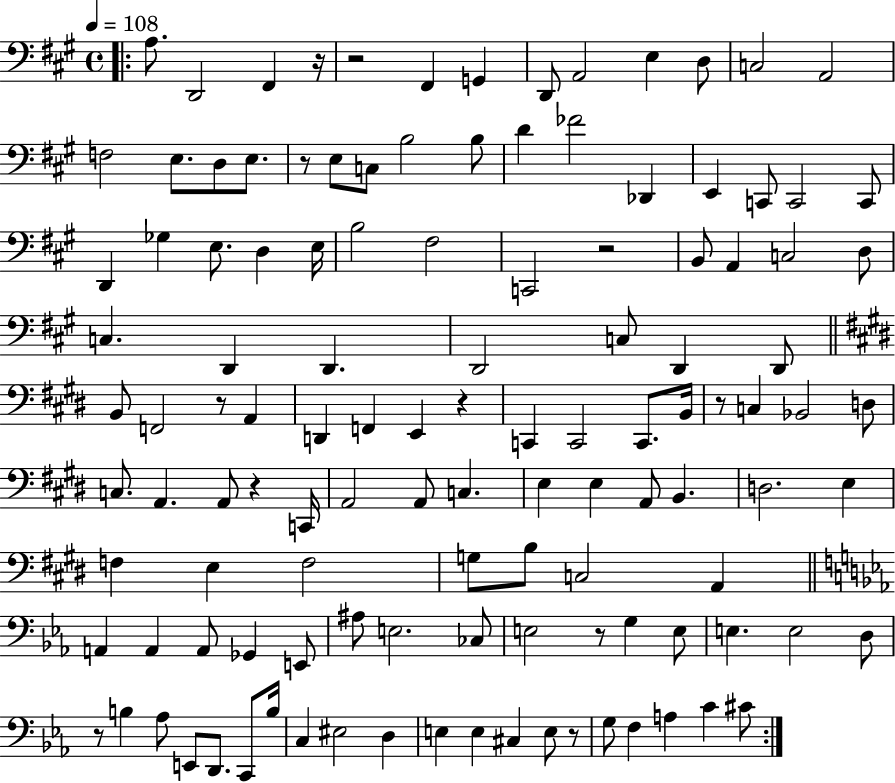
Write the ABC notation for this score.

X:1
T:
M:C
L:1/8
Q:1/4=108
K:A clef=bass
|: A,3/2 D,,4 F,,2 z/2 | z4 F,,2 =G,,2 | D,, A,,4 E,2 D, | =C,4 A,,4 |
=F,4 E,3/2 D, E,3/2 | z E, =C, B,4 B, | D2 _F4 _D,,2 | E,,2 =C,, =C,,4 =C,, |
D,,2 _G,2 E,3/2 D,2 E,/2 | B,4 F,4 | =C,,4 z4 | B,, A,,2 =C,4 D, |
=C,3 D,,2 D,,3 | D,,4 =C, D,,2 D,, ||
K:E clef=bass
B,, =F,,4 z A,,2 | =D,,2 =F,,2 E,,2 z2 | =C,,2 =C,,4 =C,,3/2 B,,/2 | z =C,2 _B,,4 =D, |
=C,3/2 A,,3 A,, z2 =C,,/2 | A,,4 A,, =C,3 | E,2 E,2 A,, B,,3 | =D,6 E,2 |
=F,2 E,2 =F,4 | =G, B, =C,4 A,,2 ||
K:Eb clef=bass
=A,,2 =A,,2 =A,, _G,,2 =E,, | ^A, =E,6 _C, | =E,4 z G,2 =E, | =E,3 =E,4 D, |
z =B,2 A, =E,, D,,3/2 C,, =B,/2 | C,2 ^E,4 D,2 | =E,2 =E,2 ^C,2 =E, z | G, F,2 =A,2 C2 ^C :|